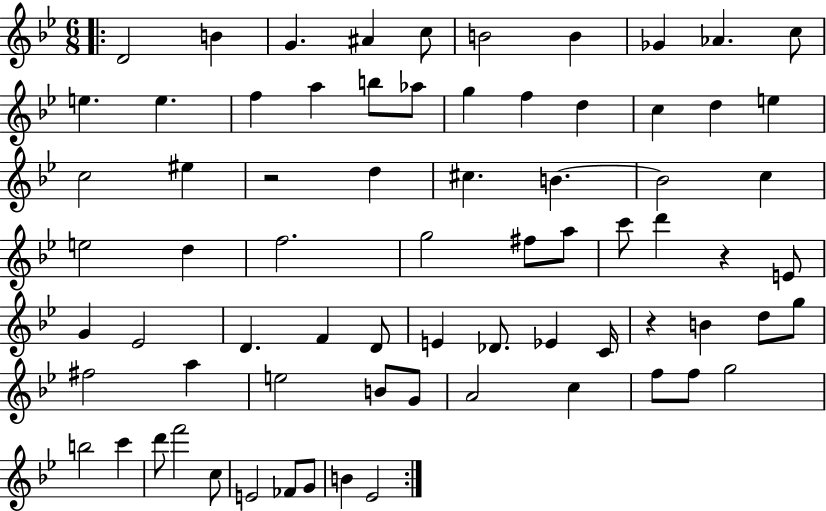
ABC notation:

X:1
T:
M:6/8
L:1/8
K:Bb
|: D4 =B2 | G3 ^A2 c | =B4 =B2 | _G2 _A3 c |
=e3 =e3 | f2 a2 =b _a | g2 f2 d2 | c2 d2 =e2 |
c4 ^e2 | z4 d2 | ^c3 =B3- | =B4 c2 |
=e4 d2 | f6 | g4 ^f a | c' d'2 z2 =E |
G2 E4 | D3 F2 D | =E2 _D3/2 _E2 C/2 | z2 =B2 d g |
^f4 a2 | =e4 =B G | A4 c2 | f f g4 |
=b4 c'2 | d' f'4 c | =E4 _F G | =B2 E4 :|